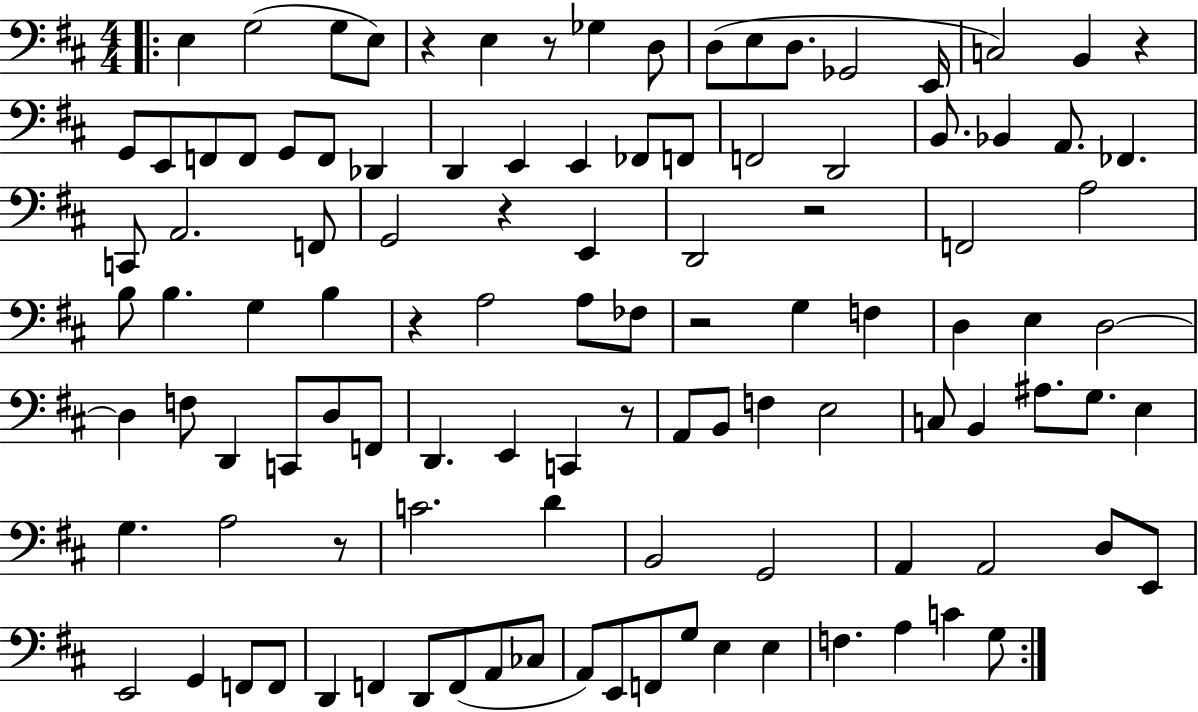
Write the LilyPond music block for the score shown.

{
  \clef bass
  \numericTimeSignature
  \time 4/4
  \key d \major
  \repeat volta 2 { \bar ".|:" e4 g2( g8 e8) | r4 e4 r8 ges4 d8 | d8( e8 d8. ges,2 e,16 | c2) b,4 r4 | \break g,8 e,8 f,8 f,8 g,8 f,8 des,4 | d,4 e,4 e,4 fes,8 f,8 | f,2 d,2 | b,8. bes,4 a,8. fes,4. | \break c,8 a,2. f,8 | g,2 r4 e,4 | d,2 r2 | f,2 a2 | \break b8 b4. g4 b4 | r4 a2 a8 fes8 | r2 g4 f4 | d4 e4 d2~ | \break d4 f8 d,4 c,8 d8 f,8 | d,4. e,4 c,4 r8 | a,8 b,8 f4 e2 | c8 b,4 ais8. g8. e4 | \break g4. a2 r8 | c'2. d'4 | b,2 g,2 | a,4 a,2 d8 e,8 | \break e,2 g,4 f,8 f,8 | d,4 f,4 d,8 f,8( a,8 ces8 | a,8) e,8 f,8 g8 e4 e4 | f4. a4 c'4 g8 | \break }
}